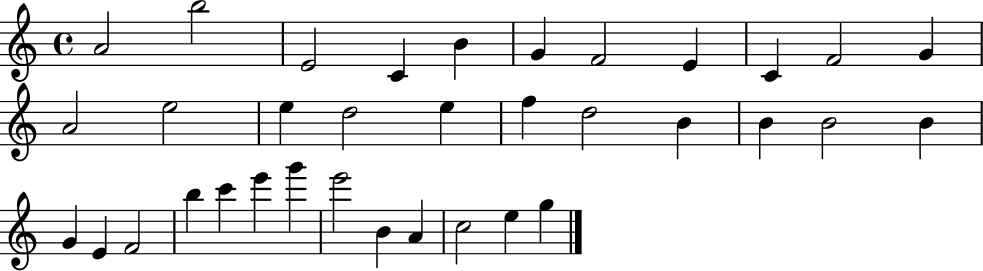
{
  \clef treble
  \time 4/4
  \defaultTimeSignature
  \key c \major
  a'2 b''2 | e'2 c'4 b'4 | g'4 f'2 e'4 | c'4 f'2 g'4 | \break a'2 e''2 | e''4 d''2 e''4 | f''4 d''2 b'4 | b'4 b'2 b'4 | \break g'4 e'4 f'2 | b''4 c'''4 e'''4 g'''4 | e'''2 b'4 a'4 | c''2 e''4 g''4 | \break \bar "|."
}